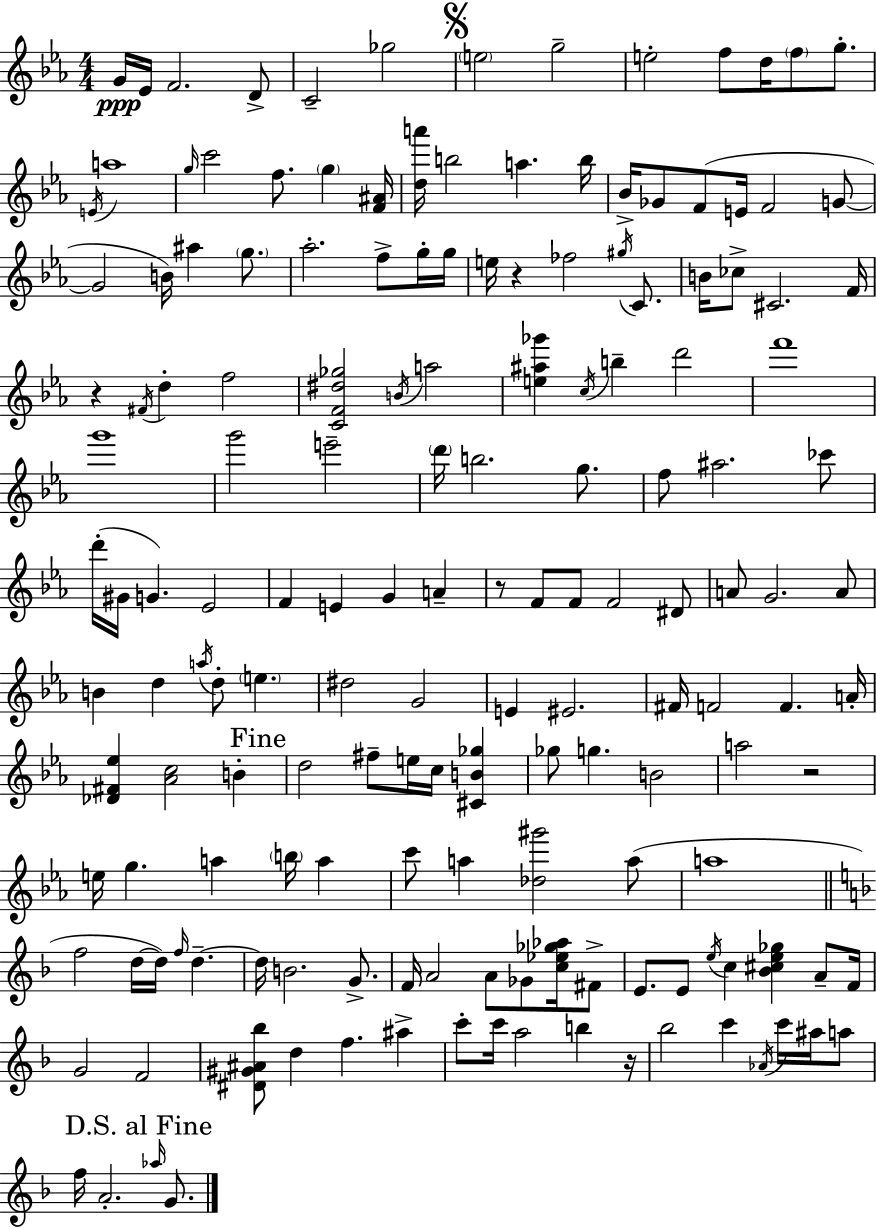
G4/s Eb4/s F4/h. D4/e C4/h Gb5/h E5/h G5/h E5/h F5/e D5/s F5/e G5/e. {E4/s} A5/w {G5/s} C6/h F5/e. G5/q [F4,A#4]/s [D5,A6]/s B5/h A5/q. B5/s Bb4/s Gb4/e F4/e E4/s F4/h G4/e G4/h B4/s A#5/q G5/e. Ab5/h. F5/e G5/s G5/s E5/s R/q Fb5/h {G#5/s} C4/e. B4/s Cb5/e C#4/h. F4/s R/q {F#4/s} D5/q F5/h [C4,F4,D#5,Gb5]/h {B4/s} A5/h [E5,A#5,Gb6]/q {C5/s} B5/q D6/h F6/w G6/w G6/h E6/h D6/s B5/h. G5/e. F5/e A#5/h. Cb6/e D6/s G#4/s G4/q. Eb4/h F4/q E4/q G4/q A4/q R/e F4/e F4/e F4/h D#4/e A4/e G4/h. A4/e B4/q D5/q {A5/s} D5/e E5/q. D#5/h G4/h E4/q E#4/h. F#4/s F4/h F4/q. A4/s [Db4,F#4,Eb5]/q [Ab4,C5]/h B4/q D5/h F#5/e E5/s C5/s [C#4,B4,Gb5]/q Gb5/e G5/q. B4/h A5/h R/h E5/s G5/q. A5/q B5/s A5/q C6/e A5/q [Db5,G#6]/h A5/e A5/w F5/h D5/s D5/s {F5/s} D5/q. D5/s B4/h. G4/e. F4/s A4/h A4/e Gb4/e [C5,Eb5,Gb5,Ab5]/s F#4/e E4/e. E4/e {E5/s} C5/q [Bb4,C#5,E5,Gb5]/q A4/e F4/s G4/h F4/h [D#4,G#4,A#4,Bb5]/e D5/q F5/q. A#5/q C6/e C6/s A5/h B5/q R/s Bb5/h C6/q {Ab4/s} C6/s A#5/s A5/e F5/s A4/h. {Ab5/s} G4/e.